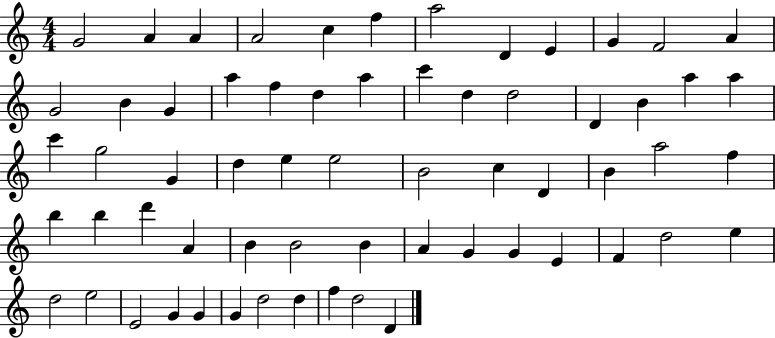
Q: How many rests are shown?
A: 0